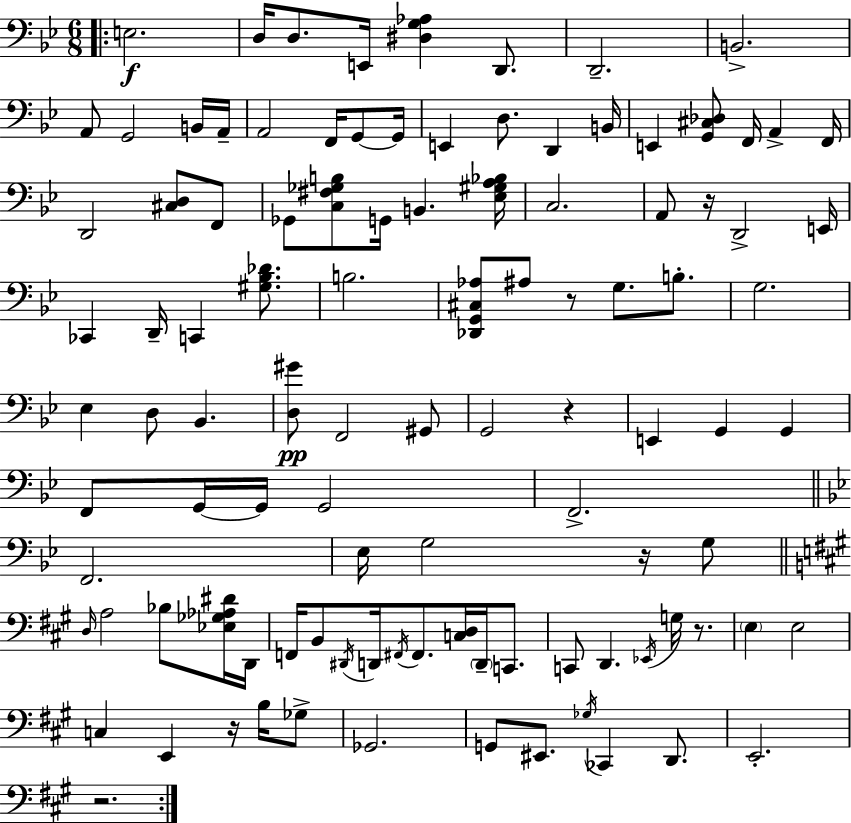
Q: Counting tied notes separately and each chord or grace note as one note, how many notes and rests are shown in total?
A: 104